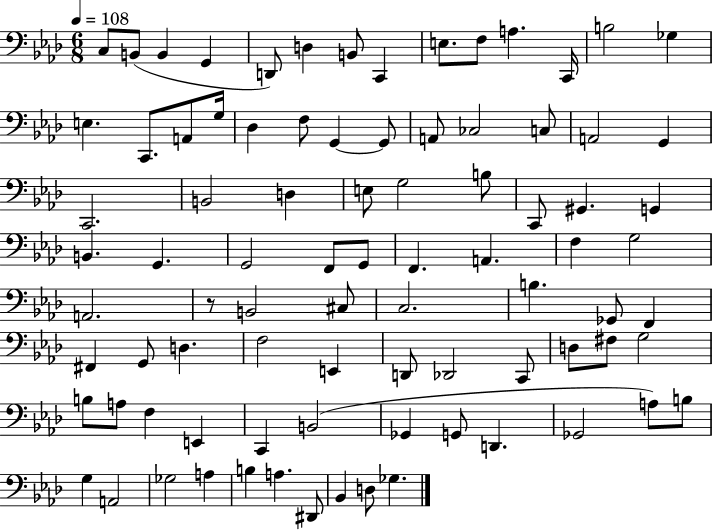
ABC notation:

X:1
T:
M:6/8
L:1/8
Q:1/4=108
K:Ab clef=bass
C, (=B,, =B,,2 G,,2 | =D,,) =D,2 =B,, C,,2 | =E,3/2 F, =A,3 C,,/2 | =B,4 _G,2 |
=E,3 C,,3/2 =A,, G,/2 | D,2 F, G,,2- G,, | =A,, _C,4 =C, | =A,,4 G,,2 |
C,,6 | =B,,4 =D,2 | =E, G,4 =B, | C,, ^G,,3 =G,,2 |
=B,,3 G,,3 | G,,4 F,, G,, | F,,3 =A,,3 | F,2 G,4 |
=A,,6 | z =B,,4 ^C, | C,6 | =B,3 _G,, F,,2 |
^F,,2 G,, =D,3 | F,4 =E,,2 | =D,, _D,,4 C,, | =D, ^F, G,4 |
=B, =A, F,2 =E,,2 | C,,2 (=B,,4 | _G,,2 =G,, =D,,3 | _G,,4 =A,) =B, |
G,2 =A,,4 | _G,4 =A,2 | =B,2 =A,3 ^D,, | B,,2 =D, _G,3 |]